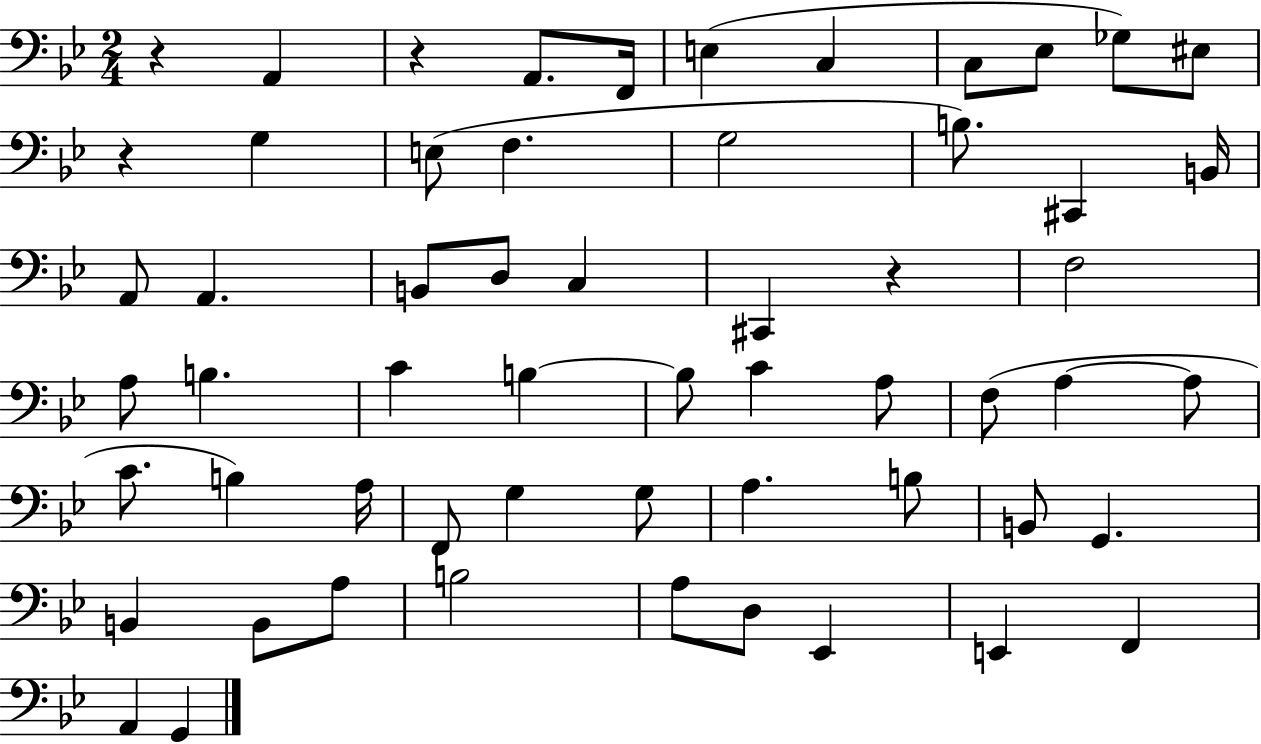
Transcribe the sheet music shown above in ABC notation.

X:1
T:
M:2/4
L:1/8
K:Bb clef=bass
z2 A,,2 | z2 A,,3/2 F,,/2 | (=E,2 C,2 | C, E, _G,) ^E, |
z2 G,2 | (=E, F,3 | G,4 | =B,3/2) ^C,,2 =B,,/2 |
A,, A,,3 | =B,, D, C,2 | ^C,,2 z2 | F,4 |
A, =B,3 | C2 =B,2- | =B, C2 A, | (F, A,2- A, |
C3/2 =B,2) A,/2 | F,, G,2 G, | A,3 =B, | =B,, G,,3 |
=B,,2 =B,, A, | =B,4 | A, D, E,,2 | =E,,2 F,,2 |
A,,2 G,,2 |]